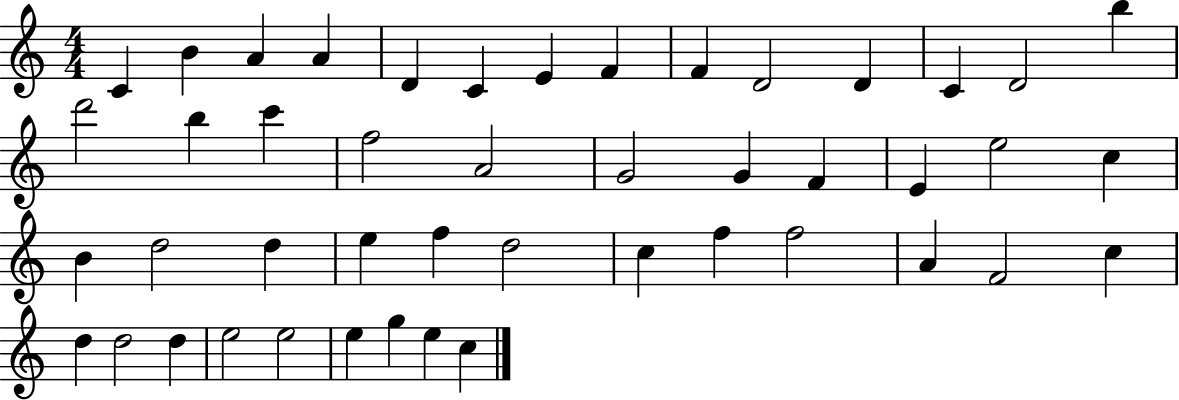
{
  \clef treble
  \numericTimeSignature
  \time 4/4
  \key c \major
  c'4 b'4 a'4 a'4 | d'4 c'4 e'4 f'4 | f'4 d'2 d'4 | c'4 d'2 b''4 | \break d'''2 b''4 c'''4 | f''2 a'2 | g'2 g'4 f'4 | e'4 e''2 c''4 | \break b'4 d''2 d''4 | e''4 f''4 d''2 | c''4 f''4 f''2 | a'4 f'2 c''4 | \break d''4 d''2 d''4 | e''2 e''2 | e''4 g''4 e''4 c''4 | \bar "|."
}